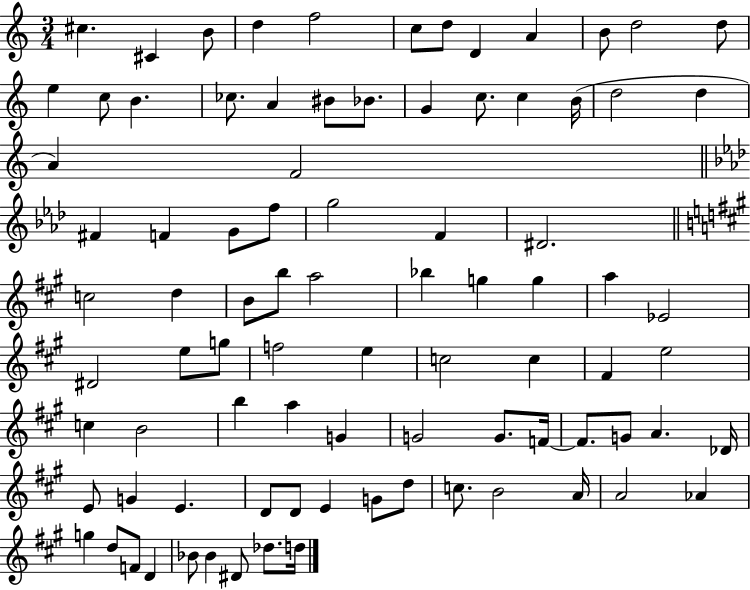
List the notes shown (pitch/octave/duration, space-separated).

C#5/q. C#4/q B4/e D5/q F5/h C5/e D5/e D4/q A4/q B4/e D5/h D5/e E5/q C5/e B4/q. Cb5/e. A4/q B#4/e Bb4/e. G4/q C5/e. C5/q B4/s D5/h D5/q A4/q F4/h F#4/q F4/q G4/e F5/e G5/h F4/q D#4/h. C5/h D5/q B4/e B5/e A5/h Bb5/q G5/q G5/q A5/q Eb4/h D#4/h E5/e G5/e F5/h E5/q C5/h C5/q F#4/q E5/h C5/q B4/h B5/q A5/q G4/q G4/h G4/e. F4/s F4/e. G4/e A4/q. Db4/s E4/e G4/q E4/q. D4/e D4/e E4/q G4/e D5/e C5/e. B4/h A4/s A4/h Ab4/q G5/q D5/e F4/e D4/q Bb4/e Bb4/q D#4/e Db5/e. D5/s